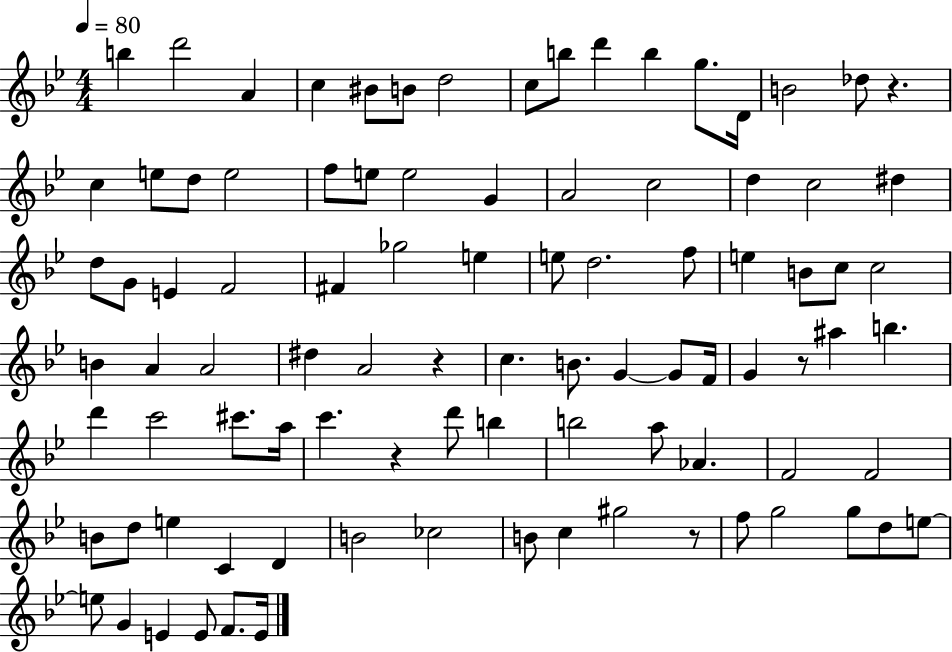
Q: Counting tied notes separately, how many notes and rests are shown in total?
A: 93